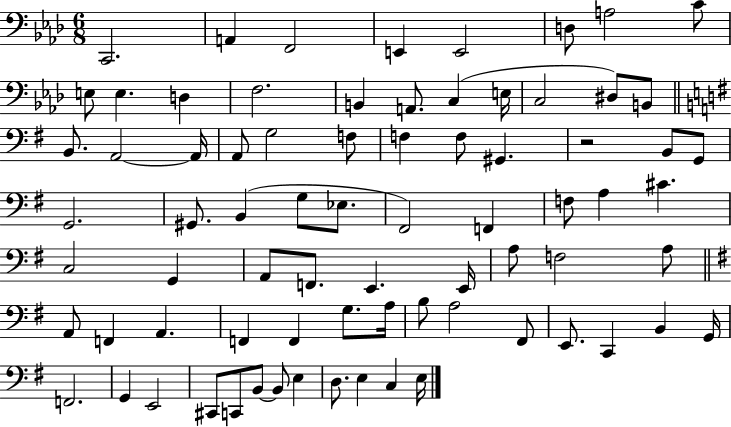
C2/h. A2/q F2/h E2/q E2/h D3/e A3/h C4/e E3/e E3/q. D3/q F3/h. B2/q A2/e. C3/q E3/s C3/h D#3/e B2/e B2/e. A2/h A2/s A2/e G3/h F3/e F3/q F3/e G#2/q. R/h B2/e G2/e G2/h. G#2/e. B2/q G3/e Eb3/e. F#2/h F2/q F3/e A3/q C#4/q. C3/h G2/q A2/e F2/e. E2/q. E2/s A3/e F3/h A3/e A2/e F2/q A2/q. F2/q F2/q G3/e. A3/s B3/e A3/h F#2/e E2/e. C2/q B2/q G2/s F2/h. G2/q E2/h C#2/e C2/e B2/e B2/e E3/q D3/e. E3/q C3/q E3/s